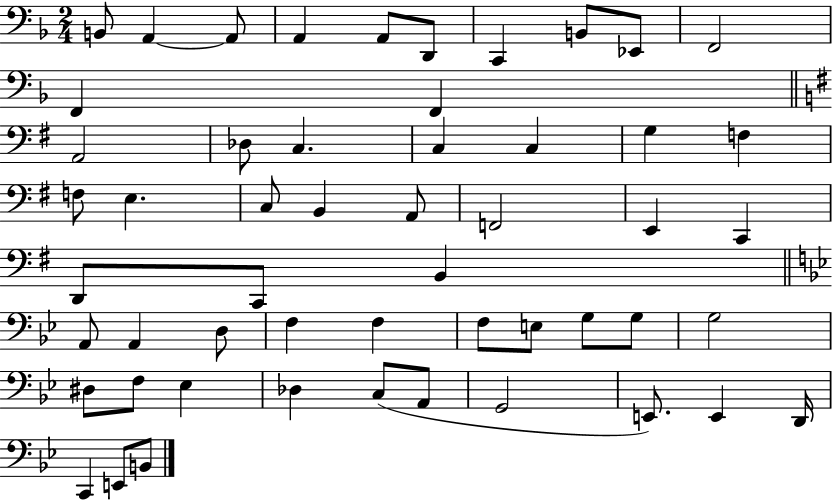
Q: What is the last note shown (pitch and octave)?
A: B2